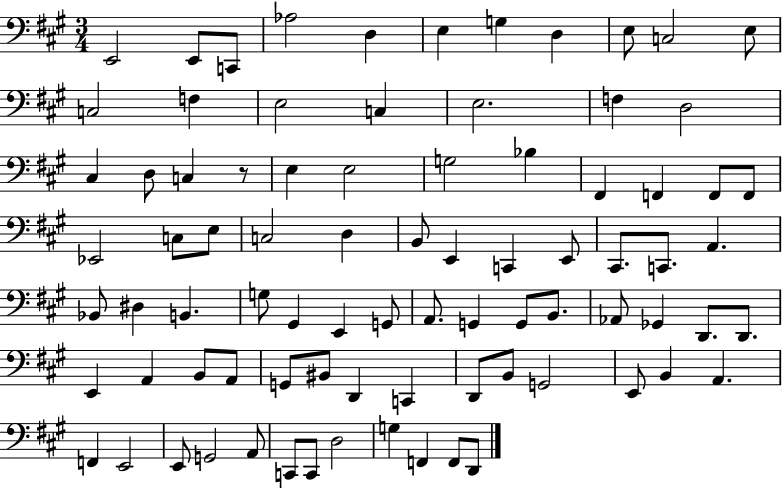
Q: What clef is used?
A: bass